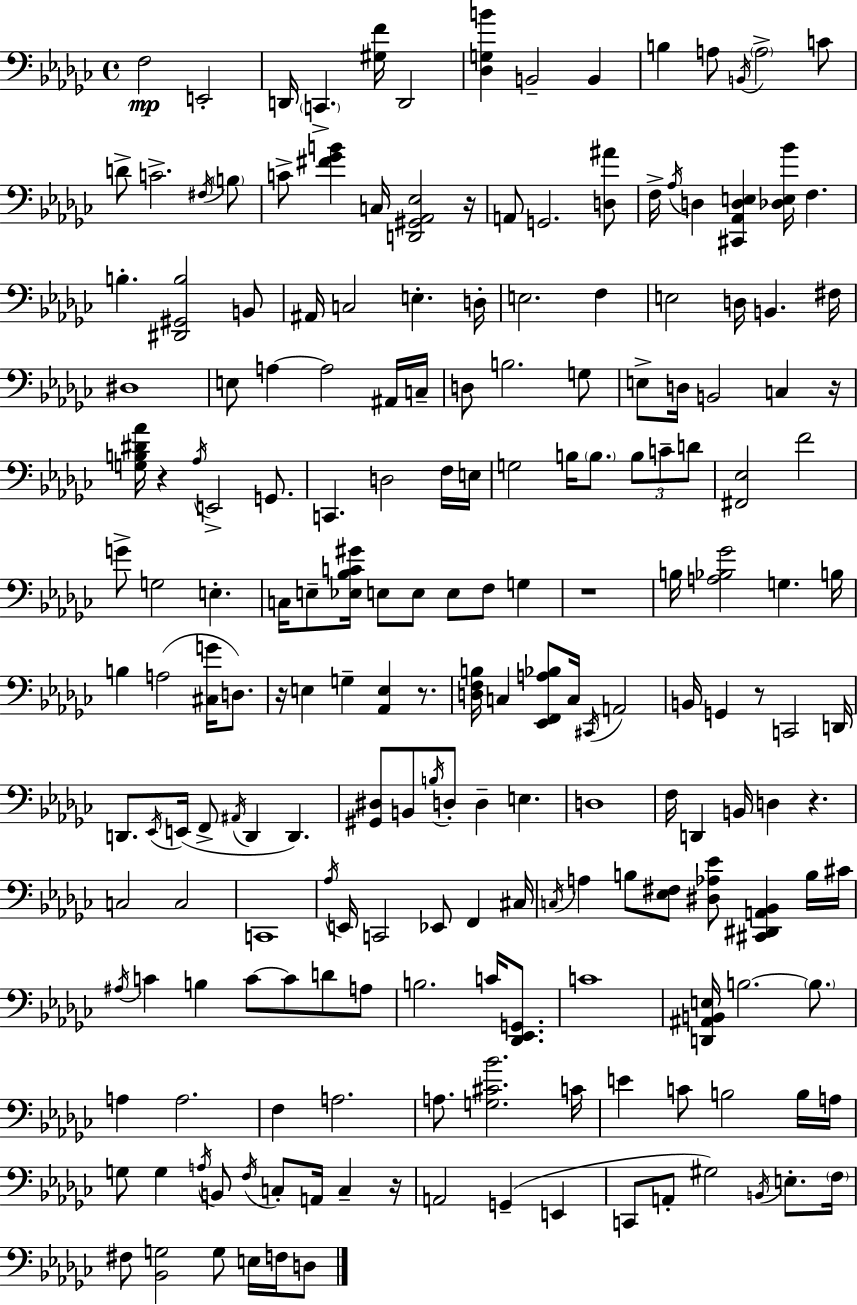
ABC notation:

X:1
T:
M:C
L:1/8
K:Ebm clef=bass
!mp!F,4 .=E,,4 | =D,,/2 !accent!=C,,3 [^G,F]/2 =D,,4 | [D,=G,=B]2 !tenuto!=B,,4 =B,,2 | =B,2 =A, {/=B,,/2} !accent!=A,4 =C |
!accent!=D !accent!=C6 {/^F,/2} =B, | !accent!=C [^FG=B]2 =C,/2 [=D,,^G,,A,,E,]4 z/2 | =A,, =G,,6 [=D,^A] | !accent!F,/2 {/A,/2} =D,2 [^C,,A,,=D,=E,]2 [_D,=E,B]/2 F,3 |
.=B,3 [^D,,^G,,=B,]4 =B,, | ^A,,/2 =C,4 .=E,3 .=D,/2 | =E,6 F,2 | =E,4 =D,/2 =B,,3 ^F,/2 |
^D,8 | =E, =A,2- =A,4 ^A,,/2 !tenuto!=C,/2 | =D, =B,6 =G, | !accent!=E, =D,/2 =B,,4 =C,2 z/2 |
[=G,=B,^DA]/2 z2 {/A,/2} !accent!=E,,4 =G,,3/2 | =C,,3 =D,4 F,/2 =E,/2 | =G,4 =B,/2 =B,3/2 (3=B, !tenuto!=C =D | [^F,,E,]4 =F4 |
!accent!=G =G,4 .=E,3 | =C,/2 !tenuto!=E, [_E,B,=C^G]/2 =E, =E, =E, F, =G,2 | z8 | =B,/2 [=A,_B,G]4 =G,3 =B,/2 |
=B,2 (=A,4 [^C,=G]/2 =D,3/2) | z/2 =E,2 !tenuto!=G,2 [A,,=E,]2 z3/2 | [=D,F,=B,]/2 =C,2 [E,,F,,=A,_B,] =C,/2 {/^C,,/2} =A,,4 | =B,,/2 =G,,2 z =C,,4 =D,,/2 |
=D,,3/2 {/E,,/2} (=E,,/2 !accent!F,, {/^A,,/2} =D,,2 =D,,3) | [^G,,^D,] =B,, {/=B,/2} .=D, !tenuto!=D,2 =E,3 | =D,8 | F,/2 =D,,2 =B,,/2 =D,2 z3 |
=C,4 =C,4 | =C,,8 | {/A,/2} =E,,/2 =C,,4 _E,, F,,2 ^C,/2 | {/=C,/2} =A,2 =B, [E,^F,] [^D,_A,E] [^C,,^D,,=A,,_B,,]2 =B,/2 ^C/2 |
{/^A,/2} =C2 =B,2 =C- =C =D =A, | =B,6 =C/2 [D,,E,,=G,,]3/2 | =C8 | [=D,,^A,,=B,,=E,]/2 =B,6- =B,3/2 |
=A,2 =A,6 | F,2 =A,6 | =A,3/2 [=G,^CB]6 =C/2 | =E2 =C =B,4 =B,/2 =A,/2 |
=G, =G,2 {/=A,/2} =B,, {/F,/2} .=C, =A,,/2 !tenuto!=C,2 z/2 | =A,,4 (!tenuto!=G,,2 =E,,2 | =C,, .=A,, ^G,4) {/=B,,/2} .=E,3/2 F,/2 | ^F, [B,,=G,]4 =G, =E,/2 =F,/2 =D, |]